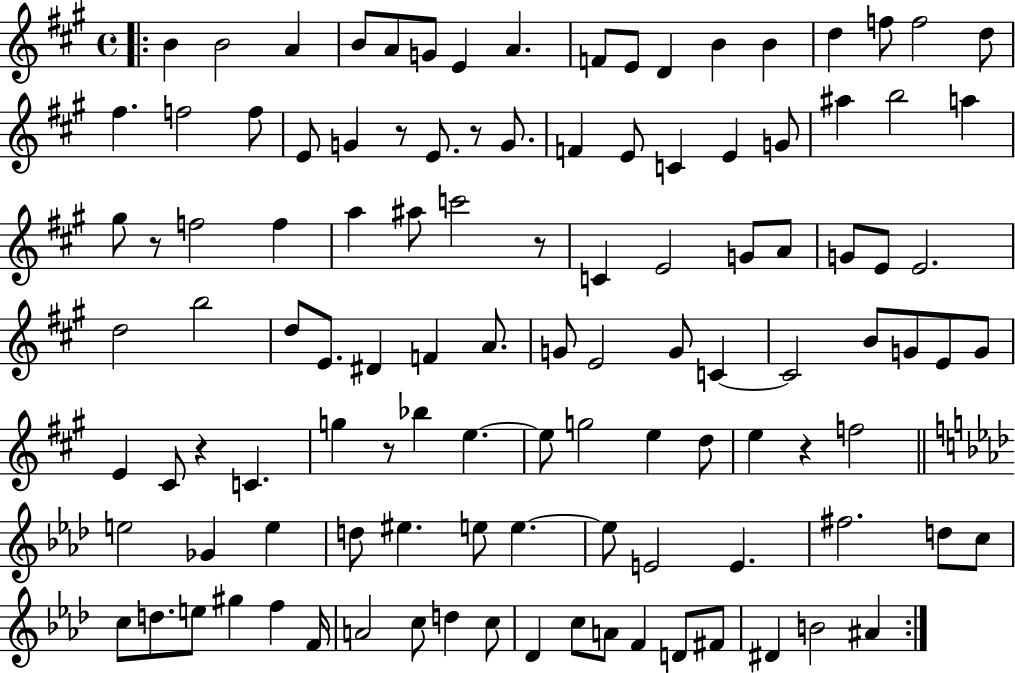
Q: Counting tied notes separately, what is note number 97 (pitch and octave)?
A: Db4